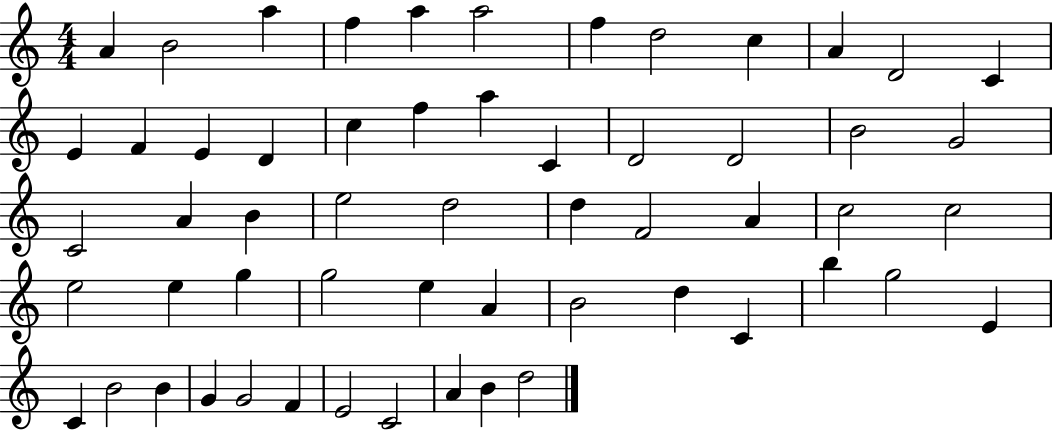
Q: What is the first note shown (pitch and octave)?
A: A4